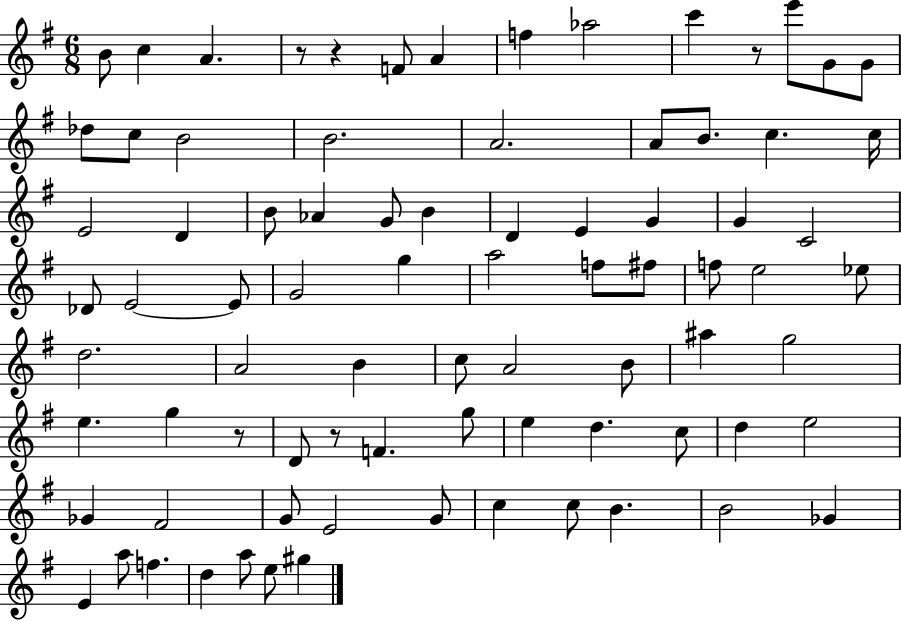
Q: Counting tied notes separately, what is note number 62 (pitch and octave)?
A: F#4